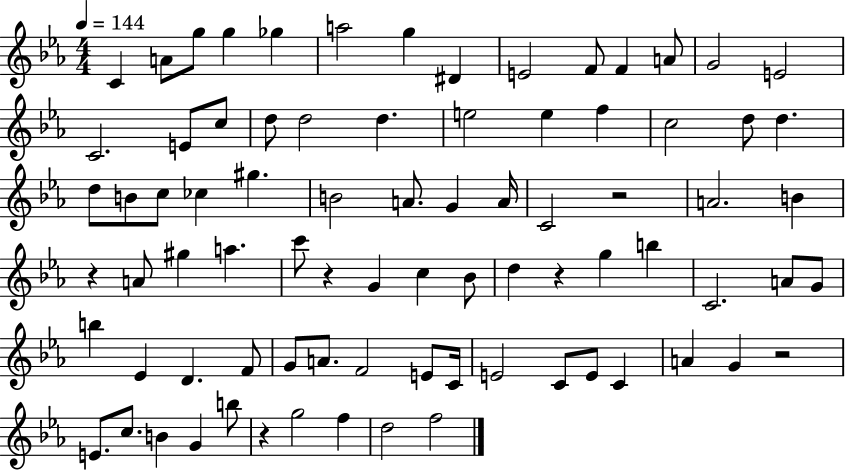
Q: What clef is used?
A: treble